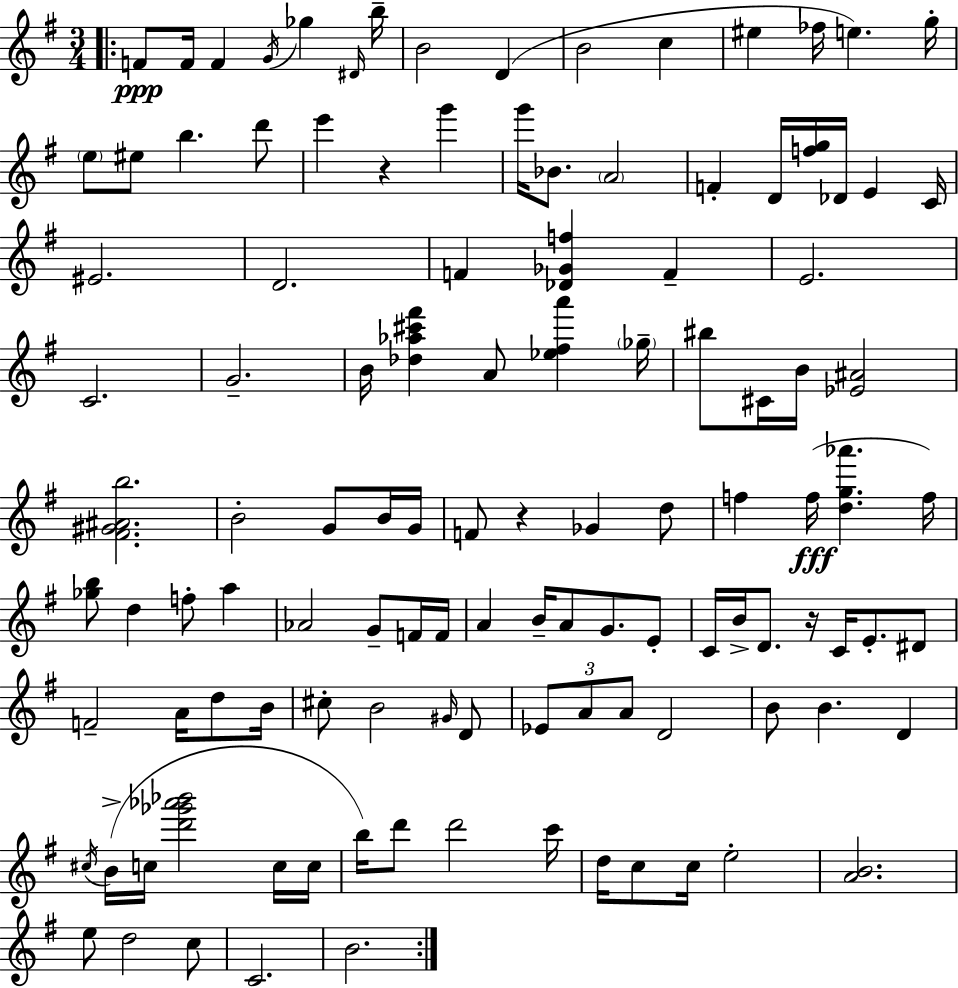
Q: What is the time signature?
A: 3/4